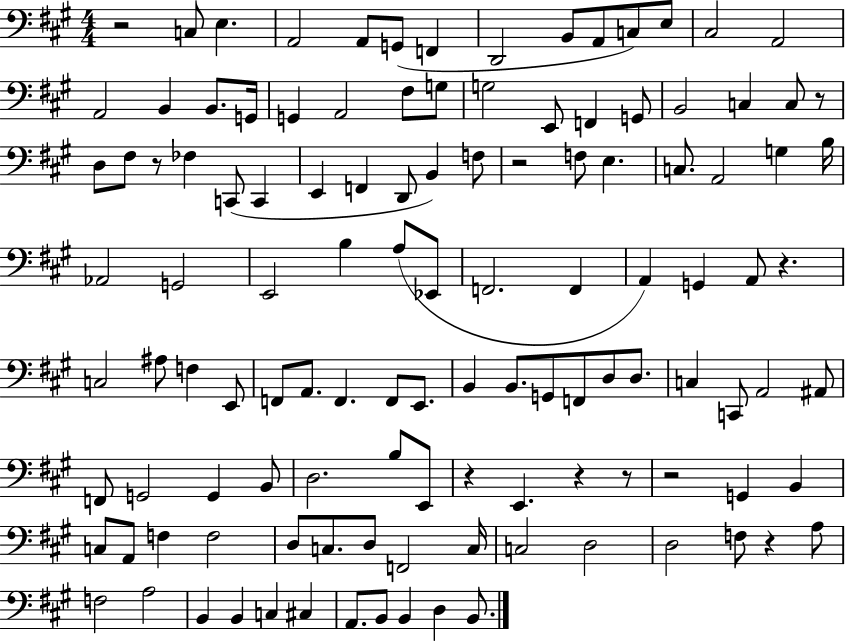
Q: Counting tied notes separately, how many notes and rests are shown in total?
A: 119